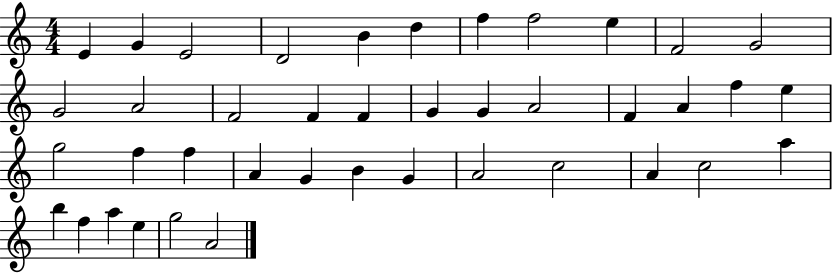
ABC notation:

X:1
T:
M:4/4
L:1/8
K:C
E2 G2 E4 | D4 B2 d2 | f2 f4 e2 | F4 G4 |
G4 A4 | F4 F2 F2 | G2 G2 A4 | F2 A2 f2 e2 |
g4 f2 f2 | A2 G2 B2 G2 | A4 c4 | A2 c4 a2 |
b2 f2 a2 e2 | g4 A4 |]